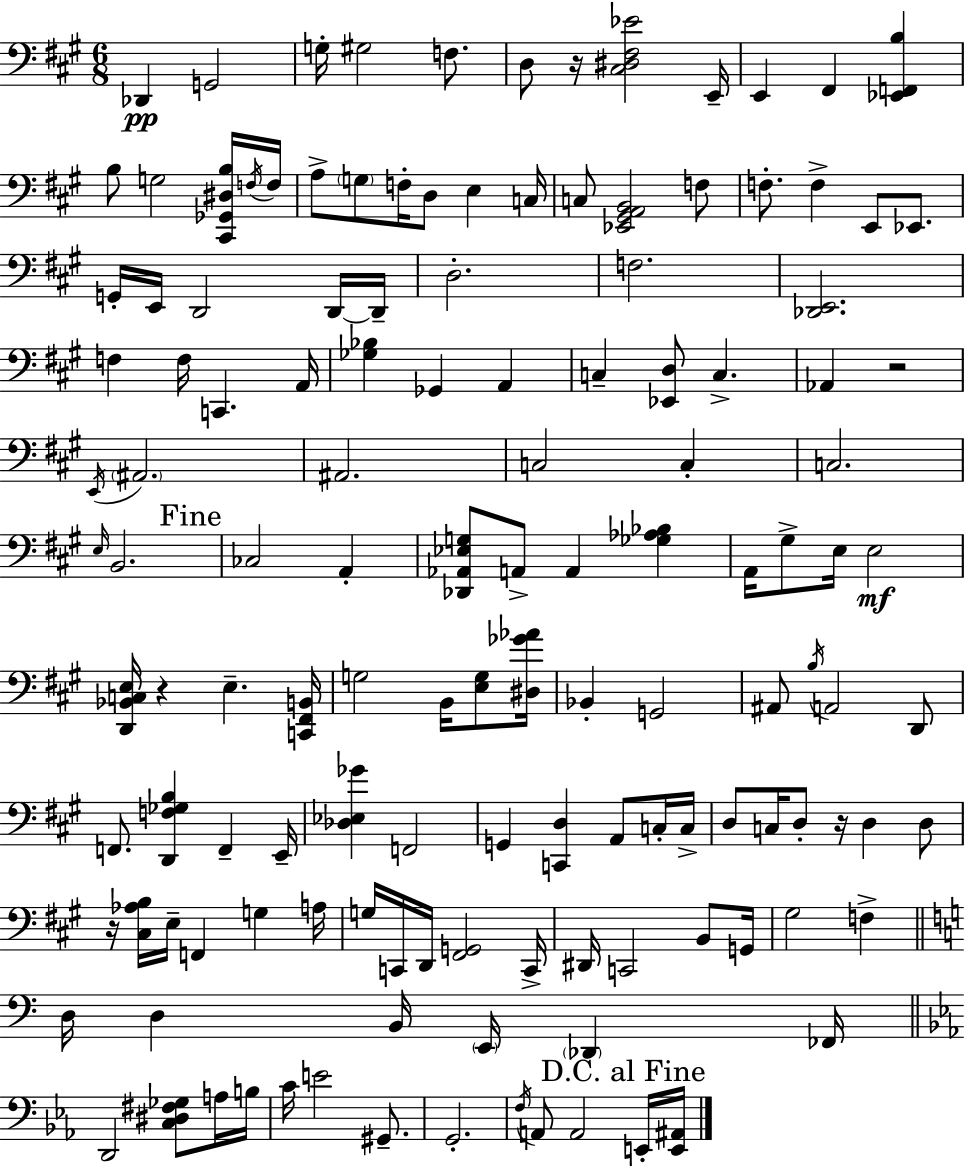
{
  \clef bass
  \numericTimeSignature
  \time 6/8
  \key a \major
  des,4\pp g,2 | g16-. gis2 f8. | d8 r16 <cis dis fis ees'>2 e,16-- | e,4 fis,4 <ees, f, b>4 | \break b8 g2 <cis, ges, dis b>16 \acciaccatura { f16 } f16 | a8-> \parenthesize g8 f16-. d8 e4 c16 | c8 <ees, gis, a, b,>2 f8 | f8.-. f4-> e,8 ees,8. | \break g,16-. e,16 d,2 d,16~ d,16-- | d2.-. | f2. | <des, e,>2. | \break f4 f16 c,4. a,16 | <ges bes>4 ges,4 a,4 | c4-- <ees, d>8 c4.-> | aes,4 r2 | \break \acciaccatura { e,16 } \parenthesize ais,2. | ais,2. | c2 c4-. | c2. | \break \grace { e16 } b,2. | \once \override Score.RehearsalMark.break-visibility = #begin-of-line-invisible \once \override Score.RehearsalMark.self-alignment-X = #RIGHT \mark "Fine" ces2 a,4-. | <des, aes, ees g>8 a,8-> a,4 <ges aes bes>4 | a,16 gis8-> e16 e2\mf | \break <d, bes, c e>16 r4 e4.-- <c, fis, b,>16 | g2 b,16 <e g>8 <dis ges' aes'>16 | bes,4-. g,2 | ais,8 \acciaccatura { b16 } a,2 d,8 | \break f,8. <d, f ges b>4 f,4-- e,16-- | <des ees ges'>4 f,2 | g,4 <c, d>4 a,8 c16-. c16-> | d8 c16 d8-. r16 d4 d8 | \break r16 <cis aes b>16 e16-- f,4 g4 a16 | g16 c,16 d,16 <fis, g,>2 c,16-> | dis,16 c,2 b,8 g,16 | gis2 f4-> | \break \bar "||" \break \key c \major d16 d4 b,16 \parenthesize e,16 \parenthesize des,4 fes,16 | \bar "||" \break \key ees \major d,2 <c dis fis ges>8 a16 b16 | c'16 e'2 gis,8.-- | g,2.-. | \acciaccatura { f16 } a,8 a,2 e,16-. <e, ais,>16 | \break \once \override Score.RehearsalMark.break-visibility = #begin-of-line-invisible \once \override Score.RehearsalMark.self-alignment-X = #RIGHT \mark "D.C. al Fine" \bar "|."
}